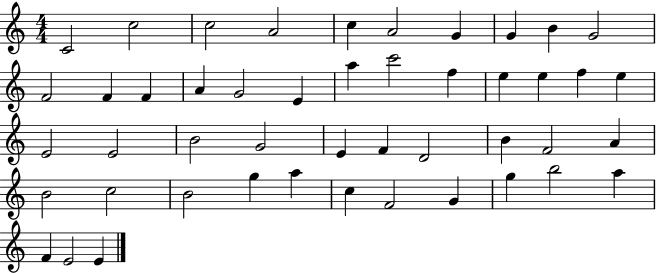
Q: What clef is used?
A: treble